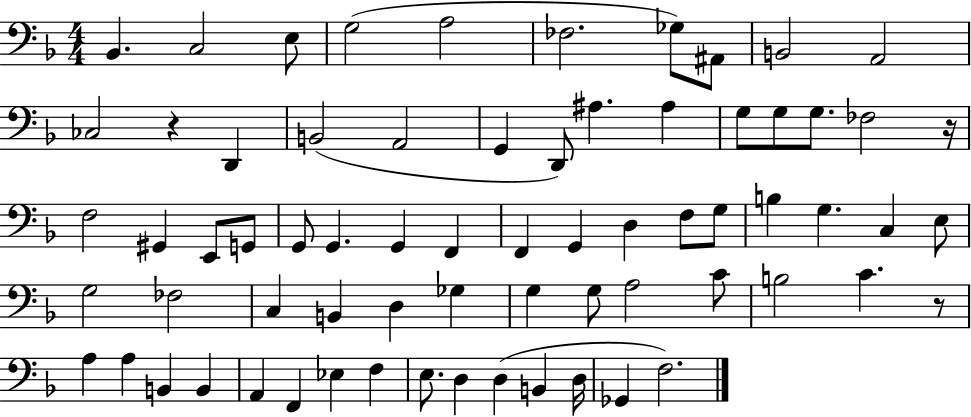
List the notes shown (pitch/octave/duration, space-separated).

Bb2/q. C3/h E3/e G3/h A3/h Fb3/h. Gb3/e A#2/e B2/h A2/h Cb3/h R/q D2/q B2/h A2/h G2/q D2/e A#3/q. A#3/q G3/e G3/e G3/e. Fb3/h R/s F3/h G#2/q E2/e G2/e G2/e G2/q. G2/q F2/q F2/q G2/q D3/q F3/e G3/e B3/q G3/q. C3/q E3/e G3/h Fb3/h C3/q B2/q D3/q Gb3/q G3/q G3/e A3/h C4/e B3/h C4/q. R/e A3/q A3/q B2/q B2/q A2/q F2/q Eb3/q F3/q E3/e. D3/q D3/q B2/q D3/s Gb2/q F3/h.